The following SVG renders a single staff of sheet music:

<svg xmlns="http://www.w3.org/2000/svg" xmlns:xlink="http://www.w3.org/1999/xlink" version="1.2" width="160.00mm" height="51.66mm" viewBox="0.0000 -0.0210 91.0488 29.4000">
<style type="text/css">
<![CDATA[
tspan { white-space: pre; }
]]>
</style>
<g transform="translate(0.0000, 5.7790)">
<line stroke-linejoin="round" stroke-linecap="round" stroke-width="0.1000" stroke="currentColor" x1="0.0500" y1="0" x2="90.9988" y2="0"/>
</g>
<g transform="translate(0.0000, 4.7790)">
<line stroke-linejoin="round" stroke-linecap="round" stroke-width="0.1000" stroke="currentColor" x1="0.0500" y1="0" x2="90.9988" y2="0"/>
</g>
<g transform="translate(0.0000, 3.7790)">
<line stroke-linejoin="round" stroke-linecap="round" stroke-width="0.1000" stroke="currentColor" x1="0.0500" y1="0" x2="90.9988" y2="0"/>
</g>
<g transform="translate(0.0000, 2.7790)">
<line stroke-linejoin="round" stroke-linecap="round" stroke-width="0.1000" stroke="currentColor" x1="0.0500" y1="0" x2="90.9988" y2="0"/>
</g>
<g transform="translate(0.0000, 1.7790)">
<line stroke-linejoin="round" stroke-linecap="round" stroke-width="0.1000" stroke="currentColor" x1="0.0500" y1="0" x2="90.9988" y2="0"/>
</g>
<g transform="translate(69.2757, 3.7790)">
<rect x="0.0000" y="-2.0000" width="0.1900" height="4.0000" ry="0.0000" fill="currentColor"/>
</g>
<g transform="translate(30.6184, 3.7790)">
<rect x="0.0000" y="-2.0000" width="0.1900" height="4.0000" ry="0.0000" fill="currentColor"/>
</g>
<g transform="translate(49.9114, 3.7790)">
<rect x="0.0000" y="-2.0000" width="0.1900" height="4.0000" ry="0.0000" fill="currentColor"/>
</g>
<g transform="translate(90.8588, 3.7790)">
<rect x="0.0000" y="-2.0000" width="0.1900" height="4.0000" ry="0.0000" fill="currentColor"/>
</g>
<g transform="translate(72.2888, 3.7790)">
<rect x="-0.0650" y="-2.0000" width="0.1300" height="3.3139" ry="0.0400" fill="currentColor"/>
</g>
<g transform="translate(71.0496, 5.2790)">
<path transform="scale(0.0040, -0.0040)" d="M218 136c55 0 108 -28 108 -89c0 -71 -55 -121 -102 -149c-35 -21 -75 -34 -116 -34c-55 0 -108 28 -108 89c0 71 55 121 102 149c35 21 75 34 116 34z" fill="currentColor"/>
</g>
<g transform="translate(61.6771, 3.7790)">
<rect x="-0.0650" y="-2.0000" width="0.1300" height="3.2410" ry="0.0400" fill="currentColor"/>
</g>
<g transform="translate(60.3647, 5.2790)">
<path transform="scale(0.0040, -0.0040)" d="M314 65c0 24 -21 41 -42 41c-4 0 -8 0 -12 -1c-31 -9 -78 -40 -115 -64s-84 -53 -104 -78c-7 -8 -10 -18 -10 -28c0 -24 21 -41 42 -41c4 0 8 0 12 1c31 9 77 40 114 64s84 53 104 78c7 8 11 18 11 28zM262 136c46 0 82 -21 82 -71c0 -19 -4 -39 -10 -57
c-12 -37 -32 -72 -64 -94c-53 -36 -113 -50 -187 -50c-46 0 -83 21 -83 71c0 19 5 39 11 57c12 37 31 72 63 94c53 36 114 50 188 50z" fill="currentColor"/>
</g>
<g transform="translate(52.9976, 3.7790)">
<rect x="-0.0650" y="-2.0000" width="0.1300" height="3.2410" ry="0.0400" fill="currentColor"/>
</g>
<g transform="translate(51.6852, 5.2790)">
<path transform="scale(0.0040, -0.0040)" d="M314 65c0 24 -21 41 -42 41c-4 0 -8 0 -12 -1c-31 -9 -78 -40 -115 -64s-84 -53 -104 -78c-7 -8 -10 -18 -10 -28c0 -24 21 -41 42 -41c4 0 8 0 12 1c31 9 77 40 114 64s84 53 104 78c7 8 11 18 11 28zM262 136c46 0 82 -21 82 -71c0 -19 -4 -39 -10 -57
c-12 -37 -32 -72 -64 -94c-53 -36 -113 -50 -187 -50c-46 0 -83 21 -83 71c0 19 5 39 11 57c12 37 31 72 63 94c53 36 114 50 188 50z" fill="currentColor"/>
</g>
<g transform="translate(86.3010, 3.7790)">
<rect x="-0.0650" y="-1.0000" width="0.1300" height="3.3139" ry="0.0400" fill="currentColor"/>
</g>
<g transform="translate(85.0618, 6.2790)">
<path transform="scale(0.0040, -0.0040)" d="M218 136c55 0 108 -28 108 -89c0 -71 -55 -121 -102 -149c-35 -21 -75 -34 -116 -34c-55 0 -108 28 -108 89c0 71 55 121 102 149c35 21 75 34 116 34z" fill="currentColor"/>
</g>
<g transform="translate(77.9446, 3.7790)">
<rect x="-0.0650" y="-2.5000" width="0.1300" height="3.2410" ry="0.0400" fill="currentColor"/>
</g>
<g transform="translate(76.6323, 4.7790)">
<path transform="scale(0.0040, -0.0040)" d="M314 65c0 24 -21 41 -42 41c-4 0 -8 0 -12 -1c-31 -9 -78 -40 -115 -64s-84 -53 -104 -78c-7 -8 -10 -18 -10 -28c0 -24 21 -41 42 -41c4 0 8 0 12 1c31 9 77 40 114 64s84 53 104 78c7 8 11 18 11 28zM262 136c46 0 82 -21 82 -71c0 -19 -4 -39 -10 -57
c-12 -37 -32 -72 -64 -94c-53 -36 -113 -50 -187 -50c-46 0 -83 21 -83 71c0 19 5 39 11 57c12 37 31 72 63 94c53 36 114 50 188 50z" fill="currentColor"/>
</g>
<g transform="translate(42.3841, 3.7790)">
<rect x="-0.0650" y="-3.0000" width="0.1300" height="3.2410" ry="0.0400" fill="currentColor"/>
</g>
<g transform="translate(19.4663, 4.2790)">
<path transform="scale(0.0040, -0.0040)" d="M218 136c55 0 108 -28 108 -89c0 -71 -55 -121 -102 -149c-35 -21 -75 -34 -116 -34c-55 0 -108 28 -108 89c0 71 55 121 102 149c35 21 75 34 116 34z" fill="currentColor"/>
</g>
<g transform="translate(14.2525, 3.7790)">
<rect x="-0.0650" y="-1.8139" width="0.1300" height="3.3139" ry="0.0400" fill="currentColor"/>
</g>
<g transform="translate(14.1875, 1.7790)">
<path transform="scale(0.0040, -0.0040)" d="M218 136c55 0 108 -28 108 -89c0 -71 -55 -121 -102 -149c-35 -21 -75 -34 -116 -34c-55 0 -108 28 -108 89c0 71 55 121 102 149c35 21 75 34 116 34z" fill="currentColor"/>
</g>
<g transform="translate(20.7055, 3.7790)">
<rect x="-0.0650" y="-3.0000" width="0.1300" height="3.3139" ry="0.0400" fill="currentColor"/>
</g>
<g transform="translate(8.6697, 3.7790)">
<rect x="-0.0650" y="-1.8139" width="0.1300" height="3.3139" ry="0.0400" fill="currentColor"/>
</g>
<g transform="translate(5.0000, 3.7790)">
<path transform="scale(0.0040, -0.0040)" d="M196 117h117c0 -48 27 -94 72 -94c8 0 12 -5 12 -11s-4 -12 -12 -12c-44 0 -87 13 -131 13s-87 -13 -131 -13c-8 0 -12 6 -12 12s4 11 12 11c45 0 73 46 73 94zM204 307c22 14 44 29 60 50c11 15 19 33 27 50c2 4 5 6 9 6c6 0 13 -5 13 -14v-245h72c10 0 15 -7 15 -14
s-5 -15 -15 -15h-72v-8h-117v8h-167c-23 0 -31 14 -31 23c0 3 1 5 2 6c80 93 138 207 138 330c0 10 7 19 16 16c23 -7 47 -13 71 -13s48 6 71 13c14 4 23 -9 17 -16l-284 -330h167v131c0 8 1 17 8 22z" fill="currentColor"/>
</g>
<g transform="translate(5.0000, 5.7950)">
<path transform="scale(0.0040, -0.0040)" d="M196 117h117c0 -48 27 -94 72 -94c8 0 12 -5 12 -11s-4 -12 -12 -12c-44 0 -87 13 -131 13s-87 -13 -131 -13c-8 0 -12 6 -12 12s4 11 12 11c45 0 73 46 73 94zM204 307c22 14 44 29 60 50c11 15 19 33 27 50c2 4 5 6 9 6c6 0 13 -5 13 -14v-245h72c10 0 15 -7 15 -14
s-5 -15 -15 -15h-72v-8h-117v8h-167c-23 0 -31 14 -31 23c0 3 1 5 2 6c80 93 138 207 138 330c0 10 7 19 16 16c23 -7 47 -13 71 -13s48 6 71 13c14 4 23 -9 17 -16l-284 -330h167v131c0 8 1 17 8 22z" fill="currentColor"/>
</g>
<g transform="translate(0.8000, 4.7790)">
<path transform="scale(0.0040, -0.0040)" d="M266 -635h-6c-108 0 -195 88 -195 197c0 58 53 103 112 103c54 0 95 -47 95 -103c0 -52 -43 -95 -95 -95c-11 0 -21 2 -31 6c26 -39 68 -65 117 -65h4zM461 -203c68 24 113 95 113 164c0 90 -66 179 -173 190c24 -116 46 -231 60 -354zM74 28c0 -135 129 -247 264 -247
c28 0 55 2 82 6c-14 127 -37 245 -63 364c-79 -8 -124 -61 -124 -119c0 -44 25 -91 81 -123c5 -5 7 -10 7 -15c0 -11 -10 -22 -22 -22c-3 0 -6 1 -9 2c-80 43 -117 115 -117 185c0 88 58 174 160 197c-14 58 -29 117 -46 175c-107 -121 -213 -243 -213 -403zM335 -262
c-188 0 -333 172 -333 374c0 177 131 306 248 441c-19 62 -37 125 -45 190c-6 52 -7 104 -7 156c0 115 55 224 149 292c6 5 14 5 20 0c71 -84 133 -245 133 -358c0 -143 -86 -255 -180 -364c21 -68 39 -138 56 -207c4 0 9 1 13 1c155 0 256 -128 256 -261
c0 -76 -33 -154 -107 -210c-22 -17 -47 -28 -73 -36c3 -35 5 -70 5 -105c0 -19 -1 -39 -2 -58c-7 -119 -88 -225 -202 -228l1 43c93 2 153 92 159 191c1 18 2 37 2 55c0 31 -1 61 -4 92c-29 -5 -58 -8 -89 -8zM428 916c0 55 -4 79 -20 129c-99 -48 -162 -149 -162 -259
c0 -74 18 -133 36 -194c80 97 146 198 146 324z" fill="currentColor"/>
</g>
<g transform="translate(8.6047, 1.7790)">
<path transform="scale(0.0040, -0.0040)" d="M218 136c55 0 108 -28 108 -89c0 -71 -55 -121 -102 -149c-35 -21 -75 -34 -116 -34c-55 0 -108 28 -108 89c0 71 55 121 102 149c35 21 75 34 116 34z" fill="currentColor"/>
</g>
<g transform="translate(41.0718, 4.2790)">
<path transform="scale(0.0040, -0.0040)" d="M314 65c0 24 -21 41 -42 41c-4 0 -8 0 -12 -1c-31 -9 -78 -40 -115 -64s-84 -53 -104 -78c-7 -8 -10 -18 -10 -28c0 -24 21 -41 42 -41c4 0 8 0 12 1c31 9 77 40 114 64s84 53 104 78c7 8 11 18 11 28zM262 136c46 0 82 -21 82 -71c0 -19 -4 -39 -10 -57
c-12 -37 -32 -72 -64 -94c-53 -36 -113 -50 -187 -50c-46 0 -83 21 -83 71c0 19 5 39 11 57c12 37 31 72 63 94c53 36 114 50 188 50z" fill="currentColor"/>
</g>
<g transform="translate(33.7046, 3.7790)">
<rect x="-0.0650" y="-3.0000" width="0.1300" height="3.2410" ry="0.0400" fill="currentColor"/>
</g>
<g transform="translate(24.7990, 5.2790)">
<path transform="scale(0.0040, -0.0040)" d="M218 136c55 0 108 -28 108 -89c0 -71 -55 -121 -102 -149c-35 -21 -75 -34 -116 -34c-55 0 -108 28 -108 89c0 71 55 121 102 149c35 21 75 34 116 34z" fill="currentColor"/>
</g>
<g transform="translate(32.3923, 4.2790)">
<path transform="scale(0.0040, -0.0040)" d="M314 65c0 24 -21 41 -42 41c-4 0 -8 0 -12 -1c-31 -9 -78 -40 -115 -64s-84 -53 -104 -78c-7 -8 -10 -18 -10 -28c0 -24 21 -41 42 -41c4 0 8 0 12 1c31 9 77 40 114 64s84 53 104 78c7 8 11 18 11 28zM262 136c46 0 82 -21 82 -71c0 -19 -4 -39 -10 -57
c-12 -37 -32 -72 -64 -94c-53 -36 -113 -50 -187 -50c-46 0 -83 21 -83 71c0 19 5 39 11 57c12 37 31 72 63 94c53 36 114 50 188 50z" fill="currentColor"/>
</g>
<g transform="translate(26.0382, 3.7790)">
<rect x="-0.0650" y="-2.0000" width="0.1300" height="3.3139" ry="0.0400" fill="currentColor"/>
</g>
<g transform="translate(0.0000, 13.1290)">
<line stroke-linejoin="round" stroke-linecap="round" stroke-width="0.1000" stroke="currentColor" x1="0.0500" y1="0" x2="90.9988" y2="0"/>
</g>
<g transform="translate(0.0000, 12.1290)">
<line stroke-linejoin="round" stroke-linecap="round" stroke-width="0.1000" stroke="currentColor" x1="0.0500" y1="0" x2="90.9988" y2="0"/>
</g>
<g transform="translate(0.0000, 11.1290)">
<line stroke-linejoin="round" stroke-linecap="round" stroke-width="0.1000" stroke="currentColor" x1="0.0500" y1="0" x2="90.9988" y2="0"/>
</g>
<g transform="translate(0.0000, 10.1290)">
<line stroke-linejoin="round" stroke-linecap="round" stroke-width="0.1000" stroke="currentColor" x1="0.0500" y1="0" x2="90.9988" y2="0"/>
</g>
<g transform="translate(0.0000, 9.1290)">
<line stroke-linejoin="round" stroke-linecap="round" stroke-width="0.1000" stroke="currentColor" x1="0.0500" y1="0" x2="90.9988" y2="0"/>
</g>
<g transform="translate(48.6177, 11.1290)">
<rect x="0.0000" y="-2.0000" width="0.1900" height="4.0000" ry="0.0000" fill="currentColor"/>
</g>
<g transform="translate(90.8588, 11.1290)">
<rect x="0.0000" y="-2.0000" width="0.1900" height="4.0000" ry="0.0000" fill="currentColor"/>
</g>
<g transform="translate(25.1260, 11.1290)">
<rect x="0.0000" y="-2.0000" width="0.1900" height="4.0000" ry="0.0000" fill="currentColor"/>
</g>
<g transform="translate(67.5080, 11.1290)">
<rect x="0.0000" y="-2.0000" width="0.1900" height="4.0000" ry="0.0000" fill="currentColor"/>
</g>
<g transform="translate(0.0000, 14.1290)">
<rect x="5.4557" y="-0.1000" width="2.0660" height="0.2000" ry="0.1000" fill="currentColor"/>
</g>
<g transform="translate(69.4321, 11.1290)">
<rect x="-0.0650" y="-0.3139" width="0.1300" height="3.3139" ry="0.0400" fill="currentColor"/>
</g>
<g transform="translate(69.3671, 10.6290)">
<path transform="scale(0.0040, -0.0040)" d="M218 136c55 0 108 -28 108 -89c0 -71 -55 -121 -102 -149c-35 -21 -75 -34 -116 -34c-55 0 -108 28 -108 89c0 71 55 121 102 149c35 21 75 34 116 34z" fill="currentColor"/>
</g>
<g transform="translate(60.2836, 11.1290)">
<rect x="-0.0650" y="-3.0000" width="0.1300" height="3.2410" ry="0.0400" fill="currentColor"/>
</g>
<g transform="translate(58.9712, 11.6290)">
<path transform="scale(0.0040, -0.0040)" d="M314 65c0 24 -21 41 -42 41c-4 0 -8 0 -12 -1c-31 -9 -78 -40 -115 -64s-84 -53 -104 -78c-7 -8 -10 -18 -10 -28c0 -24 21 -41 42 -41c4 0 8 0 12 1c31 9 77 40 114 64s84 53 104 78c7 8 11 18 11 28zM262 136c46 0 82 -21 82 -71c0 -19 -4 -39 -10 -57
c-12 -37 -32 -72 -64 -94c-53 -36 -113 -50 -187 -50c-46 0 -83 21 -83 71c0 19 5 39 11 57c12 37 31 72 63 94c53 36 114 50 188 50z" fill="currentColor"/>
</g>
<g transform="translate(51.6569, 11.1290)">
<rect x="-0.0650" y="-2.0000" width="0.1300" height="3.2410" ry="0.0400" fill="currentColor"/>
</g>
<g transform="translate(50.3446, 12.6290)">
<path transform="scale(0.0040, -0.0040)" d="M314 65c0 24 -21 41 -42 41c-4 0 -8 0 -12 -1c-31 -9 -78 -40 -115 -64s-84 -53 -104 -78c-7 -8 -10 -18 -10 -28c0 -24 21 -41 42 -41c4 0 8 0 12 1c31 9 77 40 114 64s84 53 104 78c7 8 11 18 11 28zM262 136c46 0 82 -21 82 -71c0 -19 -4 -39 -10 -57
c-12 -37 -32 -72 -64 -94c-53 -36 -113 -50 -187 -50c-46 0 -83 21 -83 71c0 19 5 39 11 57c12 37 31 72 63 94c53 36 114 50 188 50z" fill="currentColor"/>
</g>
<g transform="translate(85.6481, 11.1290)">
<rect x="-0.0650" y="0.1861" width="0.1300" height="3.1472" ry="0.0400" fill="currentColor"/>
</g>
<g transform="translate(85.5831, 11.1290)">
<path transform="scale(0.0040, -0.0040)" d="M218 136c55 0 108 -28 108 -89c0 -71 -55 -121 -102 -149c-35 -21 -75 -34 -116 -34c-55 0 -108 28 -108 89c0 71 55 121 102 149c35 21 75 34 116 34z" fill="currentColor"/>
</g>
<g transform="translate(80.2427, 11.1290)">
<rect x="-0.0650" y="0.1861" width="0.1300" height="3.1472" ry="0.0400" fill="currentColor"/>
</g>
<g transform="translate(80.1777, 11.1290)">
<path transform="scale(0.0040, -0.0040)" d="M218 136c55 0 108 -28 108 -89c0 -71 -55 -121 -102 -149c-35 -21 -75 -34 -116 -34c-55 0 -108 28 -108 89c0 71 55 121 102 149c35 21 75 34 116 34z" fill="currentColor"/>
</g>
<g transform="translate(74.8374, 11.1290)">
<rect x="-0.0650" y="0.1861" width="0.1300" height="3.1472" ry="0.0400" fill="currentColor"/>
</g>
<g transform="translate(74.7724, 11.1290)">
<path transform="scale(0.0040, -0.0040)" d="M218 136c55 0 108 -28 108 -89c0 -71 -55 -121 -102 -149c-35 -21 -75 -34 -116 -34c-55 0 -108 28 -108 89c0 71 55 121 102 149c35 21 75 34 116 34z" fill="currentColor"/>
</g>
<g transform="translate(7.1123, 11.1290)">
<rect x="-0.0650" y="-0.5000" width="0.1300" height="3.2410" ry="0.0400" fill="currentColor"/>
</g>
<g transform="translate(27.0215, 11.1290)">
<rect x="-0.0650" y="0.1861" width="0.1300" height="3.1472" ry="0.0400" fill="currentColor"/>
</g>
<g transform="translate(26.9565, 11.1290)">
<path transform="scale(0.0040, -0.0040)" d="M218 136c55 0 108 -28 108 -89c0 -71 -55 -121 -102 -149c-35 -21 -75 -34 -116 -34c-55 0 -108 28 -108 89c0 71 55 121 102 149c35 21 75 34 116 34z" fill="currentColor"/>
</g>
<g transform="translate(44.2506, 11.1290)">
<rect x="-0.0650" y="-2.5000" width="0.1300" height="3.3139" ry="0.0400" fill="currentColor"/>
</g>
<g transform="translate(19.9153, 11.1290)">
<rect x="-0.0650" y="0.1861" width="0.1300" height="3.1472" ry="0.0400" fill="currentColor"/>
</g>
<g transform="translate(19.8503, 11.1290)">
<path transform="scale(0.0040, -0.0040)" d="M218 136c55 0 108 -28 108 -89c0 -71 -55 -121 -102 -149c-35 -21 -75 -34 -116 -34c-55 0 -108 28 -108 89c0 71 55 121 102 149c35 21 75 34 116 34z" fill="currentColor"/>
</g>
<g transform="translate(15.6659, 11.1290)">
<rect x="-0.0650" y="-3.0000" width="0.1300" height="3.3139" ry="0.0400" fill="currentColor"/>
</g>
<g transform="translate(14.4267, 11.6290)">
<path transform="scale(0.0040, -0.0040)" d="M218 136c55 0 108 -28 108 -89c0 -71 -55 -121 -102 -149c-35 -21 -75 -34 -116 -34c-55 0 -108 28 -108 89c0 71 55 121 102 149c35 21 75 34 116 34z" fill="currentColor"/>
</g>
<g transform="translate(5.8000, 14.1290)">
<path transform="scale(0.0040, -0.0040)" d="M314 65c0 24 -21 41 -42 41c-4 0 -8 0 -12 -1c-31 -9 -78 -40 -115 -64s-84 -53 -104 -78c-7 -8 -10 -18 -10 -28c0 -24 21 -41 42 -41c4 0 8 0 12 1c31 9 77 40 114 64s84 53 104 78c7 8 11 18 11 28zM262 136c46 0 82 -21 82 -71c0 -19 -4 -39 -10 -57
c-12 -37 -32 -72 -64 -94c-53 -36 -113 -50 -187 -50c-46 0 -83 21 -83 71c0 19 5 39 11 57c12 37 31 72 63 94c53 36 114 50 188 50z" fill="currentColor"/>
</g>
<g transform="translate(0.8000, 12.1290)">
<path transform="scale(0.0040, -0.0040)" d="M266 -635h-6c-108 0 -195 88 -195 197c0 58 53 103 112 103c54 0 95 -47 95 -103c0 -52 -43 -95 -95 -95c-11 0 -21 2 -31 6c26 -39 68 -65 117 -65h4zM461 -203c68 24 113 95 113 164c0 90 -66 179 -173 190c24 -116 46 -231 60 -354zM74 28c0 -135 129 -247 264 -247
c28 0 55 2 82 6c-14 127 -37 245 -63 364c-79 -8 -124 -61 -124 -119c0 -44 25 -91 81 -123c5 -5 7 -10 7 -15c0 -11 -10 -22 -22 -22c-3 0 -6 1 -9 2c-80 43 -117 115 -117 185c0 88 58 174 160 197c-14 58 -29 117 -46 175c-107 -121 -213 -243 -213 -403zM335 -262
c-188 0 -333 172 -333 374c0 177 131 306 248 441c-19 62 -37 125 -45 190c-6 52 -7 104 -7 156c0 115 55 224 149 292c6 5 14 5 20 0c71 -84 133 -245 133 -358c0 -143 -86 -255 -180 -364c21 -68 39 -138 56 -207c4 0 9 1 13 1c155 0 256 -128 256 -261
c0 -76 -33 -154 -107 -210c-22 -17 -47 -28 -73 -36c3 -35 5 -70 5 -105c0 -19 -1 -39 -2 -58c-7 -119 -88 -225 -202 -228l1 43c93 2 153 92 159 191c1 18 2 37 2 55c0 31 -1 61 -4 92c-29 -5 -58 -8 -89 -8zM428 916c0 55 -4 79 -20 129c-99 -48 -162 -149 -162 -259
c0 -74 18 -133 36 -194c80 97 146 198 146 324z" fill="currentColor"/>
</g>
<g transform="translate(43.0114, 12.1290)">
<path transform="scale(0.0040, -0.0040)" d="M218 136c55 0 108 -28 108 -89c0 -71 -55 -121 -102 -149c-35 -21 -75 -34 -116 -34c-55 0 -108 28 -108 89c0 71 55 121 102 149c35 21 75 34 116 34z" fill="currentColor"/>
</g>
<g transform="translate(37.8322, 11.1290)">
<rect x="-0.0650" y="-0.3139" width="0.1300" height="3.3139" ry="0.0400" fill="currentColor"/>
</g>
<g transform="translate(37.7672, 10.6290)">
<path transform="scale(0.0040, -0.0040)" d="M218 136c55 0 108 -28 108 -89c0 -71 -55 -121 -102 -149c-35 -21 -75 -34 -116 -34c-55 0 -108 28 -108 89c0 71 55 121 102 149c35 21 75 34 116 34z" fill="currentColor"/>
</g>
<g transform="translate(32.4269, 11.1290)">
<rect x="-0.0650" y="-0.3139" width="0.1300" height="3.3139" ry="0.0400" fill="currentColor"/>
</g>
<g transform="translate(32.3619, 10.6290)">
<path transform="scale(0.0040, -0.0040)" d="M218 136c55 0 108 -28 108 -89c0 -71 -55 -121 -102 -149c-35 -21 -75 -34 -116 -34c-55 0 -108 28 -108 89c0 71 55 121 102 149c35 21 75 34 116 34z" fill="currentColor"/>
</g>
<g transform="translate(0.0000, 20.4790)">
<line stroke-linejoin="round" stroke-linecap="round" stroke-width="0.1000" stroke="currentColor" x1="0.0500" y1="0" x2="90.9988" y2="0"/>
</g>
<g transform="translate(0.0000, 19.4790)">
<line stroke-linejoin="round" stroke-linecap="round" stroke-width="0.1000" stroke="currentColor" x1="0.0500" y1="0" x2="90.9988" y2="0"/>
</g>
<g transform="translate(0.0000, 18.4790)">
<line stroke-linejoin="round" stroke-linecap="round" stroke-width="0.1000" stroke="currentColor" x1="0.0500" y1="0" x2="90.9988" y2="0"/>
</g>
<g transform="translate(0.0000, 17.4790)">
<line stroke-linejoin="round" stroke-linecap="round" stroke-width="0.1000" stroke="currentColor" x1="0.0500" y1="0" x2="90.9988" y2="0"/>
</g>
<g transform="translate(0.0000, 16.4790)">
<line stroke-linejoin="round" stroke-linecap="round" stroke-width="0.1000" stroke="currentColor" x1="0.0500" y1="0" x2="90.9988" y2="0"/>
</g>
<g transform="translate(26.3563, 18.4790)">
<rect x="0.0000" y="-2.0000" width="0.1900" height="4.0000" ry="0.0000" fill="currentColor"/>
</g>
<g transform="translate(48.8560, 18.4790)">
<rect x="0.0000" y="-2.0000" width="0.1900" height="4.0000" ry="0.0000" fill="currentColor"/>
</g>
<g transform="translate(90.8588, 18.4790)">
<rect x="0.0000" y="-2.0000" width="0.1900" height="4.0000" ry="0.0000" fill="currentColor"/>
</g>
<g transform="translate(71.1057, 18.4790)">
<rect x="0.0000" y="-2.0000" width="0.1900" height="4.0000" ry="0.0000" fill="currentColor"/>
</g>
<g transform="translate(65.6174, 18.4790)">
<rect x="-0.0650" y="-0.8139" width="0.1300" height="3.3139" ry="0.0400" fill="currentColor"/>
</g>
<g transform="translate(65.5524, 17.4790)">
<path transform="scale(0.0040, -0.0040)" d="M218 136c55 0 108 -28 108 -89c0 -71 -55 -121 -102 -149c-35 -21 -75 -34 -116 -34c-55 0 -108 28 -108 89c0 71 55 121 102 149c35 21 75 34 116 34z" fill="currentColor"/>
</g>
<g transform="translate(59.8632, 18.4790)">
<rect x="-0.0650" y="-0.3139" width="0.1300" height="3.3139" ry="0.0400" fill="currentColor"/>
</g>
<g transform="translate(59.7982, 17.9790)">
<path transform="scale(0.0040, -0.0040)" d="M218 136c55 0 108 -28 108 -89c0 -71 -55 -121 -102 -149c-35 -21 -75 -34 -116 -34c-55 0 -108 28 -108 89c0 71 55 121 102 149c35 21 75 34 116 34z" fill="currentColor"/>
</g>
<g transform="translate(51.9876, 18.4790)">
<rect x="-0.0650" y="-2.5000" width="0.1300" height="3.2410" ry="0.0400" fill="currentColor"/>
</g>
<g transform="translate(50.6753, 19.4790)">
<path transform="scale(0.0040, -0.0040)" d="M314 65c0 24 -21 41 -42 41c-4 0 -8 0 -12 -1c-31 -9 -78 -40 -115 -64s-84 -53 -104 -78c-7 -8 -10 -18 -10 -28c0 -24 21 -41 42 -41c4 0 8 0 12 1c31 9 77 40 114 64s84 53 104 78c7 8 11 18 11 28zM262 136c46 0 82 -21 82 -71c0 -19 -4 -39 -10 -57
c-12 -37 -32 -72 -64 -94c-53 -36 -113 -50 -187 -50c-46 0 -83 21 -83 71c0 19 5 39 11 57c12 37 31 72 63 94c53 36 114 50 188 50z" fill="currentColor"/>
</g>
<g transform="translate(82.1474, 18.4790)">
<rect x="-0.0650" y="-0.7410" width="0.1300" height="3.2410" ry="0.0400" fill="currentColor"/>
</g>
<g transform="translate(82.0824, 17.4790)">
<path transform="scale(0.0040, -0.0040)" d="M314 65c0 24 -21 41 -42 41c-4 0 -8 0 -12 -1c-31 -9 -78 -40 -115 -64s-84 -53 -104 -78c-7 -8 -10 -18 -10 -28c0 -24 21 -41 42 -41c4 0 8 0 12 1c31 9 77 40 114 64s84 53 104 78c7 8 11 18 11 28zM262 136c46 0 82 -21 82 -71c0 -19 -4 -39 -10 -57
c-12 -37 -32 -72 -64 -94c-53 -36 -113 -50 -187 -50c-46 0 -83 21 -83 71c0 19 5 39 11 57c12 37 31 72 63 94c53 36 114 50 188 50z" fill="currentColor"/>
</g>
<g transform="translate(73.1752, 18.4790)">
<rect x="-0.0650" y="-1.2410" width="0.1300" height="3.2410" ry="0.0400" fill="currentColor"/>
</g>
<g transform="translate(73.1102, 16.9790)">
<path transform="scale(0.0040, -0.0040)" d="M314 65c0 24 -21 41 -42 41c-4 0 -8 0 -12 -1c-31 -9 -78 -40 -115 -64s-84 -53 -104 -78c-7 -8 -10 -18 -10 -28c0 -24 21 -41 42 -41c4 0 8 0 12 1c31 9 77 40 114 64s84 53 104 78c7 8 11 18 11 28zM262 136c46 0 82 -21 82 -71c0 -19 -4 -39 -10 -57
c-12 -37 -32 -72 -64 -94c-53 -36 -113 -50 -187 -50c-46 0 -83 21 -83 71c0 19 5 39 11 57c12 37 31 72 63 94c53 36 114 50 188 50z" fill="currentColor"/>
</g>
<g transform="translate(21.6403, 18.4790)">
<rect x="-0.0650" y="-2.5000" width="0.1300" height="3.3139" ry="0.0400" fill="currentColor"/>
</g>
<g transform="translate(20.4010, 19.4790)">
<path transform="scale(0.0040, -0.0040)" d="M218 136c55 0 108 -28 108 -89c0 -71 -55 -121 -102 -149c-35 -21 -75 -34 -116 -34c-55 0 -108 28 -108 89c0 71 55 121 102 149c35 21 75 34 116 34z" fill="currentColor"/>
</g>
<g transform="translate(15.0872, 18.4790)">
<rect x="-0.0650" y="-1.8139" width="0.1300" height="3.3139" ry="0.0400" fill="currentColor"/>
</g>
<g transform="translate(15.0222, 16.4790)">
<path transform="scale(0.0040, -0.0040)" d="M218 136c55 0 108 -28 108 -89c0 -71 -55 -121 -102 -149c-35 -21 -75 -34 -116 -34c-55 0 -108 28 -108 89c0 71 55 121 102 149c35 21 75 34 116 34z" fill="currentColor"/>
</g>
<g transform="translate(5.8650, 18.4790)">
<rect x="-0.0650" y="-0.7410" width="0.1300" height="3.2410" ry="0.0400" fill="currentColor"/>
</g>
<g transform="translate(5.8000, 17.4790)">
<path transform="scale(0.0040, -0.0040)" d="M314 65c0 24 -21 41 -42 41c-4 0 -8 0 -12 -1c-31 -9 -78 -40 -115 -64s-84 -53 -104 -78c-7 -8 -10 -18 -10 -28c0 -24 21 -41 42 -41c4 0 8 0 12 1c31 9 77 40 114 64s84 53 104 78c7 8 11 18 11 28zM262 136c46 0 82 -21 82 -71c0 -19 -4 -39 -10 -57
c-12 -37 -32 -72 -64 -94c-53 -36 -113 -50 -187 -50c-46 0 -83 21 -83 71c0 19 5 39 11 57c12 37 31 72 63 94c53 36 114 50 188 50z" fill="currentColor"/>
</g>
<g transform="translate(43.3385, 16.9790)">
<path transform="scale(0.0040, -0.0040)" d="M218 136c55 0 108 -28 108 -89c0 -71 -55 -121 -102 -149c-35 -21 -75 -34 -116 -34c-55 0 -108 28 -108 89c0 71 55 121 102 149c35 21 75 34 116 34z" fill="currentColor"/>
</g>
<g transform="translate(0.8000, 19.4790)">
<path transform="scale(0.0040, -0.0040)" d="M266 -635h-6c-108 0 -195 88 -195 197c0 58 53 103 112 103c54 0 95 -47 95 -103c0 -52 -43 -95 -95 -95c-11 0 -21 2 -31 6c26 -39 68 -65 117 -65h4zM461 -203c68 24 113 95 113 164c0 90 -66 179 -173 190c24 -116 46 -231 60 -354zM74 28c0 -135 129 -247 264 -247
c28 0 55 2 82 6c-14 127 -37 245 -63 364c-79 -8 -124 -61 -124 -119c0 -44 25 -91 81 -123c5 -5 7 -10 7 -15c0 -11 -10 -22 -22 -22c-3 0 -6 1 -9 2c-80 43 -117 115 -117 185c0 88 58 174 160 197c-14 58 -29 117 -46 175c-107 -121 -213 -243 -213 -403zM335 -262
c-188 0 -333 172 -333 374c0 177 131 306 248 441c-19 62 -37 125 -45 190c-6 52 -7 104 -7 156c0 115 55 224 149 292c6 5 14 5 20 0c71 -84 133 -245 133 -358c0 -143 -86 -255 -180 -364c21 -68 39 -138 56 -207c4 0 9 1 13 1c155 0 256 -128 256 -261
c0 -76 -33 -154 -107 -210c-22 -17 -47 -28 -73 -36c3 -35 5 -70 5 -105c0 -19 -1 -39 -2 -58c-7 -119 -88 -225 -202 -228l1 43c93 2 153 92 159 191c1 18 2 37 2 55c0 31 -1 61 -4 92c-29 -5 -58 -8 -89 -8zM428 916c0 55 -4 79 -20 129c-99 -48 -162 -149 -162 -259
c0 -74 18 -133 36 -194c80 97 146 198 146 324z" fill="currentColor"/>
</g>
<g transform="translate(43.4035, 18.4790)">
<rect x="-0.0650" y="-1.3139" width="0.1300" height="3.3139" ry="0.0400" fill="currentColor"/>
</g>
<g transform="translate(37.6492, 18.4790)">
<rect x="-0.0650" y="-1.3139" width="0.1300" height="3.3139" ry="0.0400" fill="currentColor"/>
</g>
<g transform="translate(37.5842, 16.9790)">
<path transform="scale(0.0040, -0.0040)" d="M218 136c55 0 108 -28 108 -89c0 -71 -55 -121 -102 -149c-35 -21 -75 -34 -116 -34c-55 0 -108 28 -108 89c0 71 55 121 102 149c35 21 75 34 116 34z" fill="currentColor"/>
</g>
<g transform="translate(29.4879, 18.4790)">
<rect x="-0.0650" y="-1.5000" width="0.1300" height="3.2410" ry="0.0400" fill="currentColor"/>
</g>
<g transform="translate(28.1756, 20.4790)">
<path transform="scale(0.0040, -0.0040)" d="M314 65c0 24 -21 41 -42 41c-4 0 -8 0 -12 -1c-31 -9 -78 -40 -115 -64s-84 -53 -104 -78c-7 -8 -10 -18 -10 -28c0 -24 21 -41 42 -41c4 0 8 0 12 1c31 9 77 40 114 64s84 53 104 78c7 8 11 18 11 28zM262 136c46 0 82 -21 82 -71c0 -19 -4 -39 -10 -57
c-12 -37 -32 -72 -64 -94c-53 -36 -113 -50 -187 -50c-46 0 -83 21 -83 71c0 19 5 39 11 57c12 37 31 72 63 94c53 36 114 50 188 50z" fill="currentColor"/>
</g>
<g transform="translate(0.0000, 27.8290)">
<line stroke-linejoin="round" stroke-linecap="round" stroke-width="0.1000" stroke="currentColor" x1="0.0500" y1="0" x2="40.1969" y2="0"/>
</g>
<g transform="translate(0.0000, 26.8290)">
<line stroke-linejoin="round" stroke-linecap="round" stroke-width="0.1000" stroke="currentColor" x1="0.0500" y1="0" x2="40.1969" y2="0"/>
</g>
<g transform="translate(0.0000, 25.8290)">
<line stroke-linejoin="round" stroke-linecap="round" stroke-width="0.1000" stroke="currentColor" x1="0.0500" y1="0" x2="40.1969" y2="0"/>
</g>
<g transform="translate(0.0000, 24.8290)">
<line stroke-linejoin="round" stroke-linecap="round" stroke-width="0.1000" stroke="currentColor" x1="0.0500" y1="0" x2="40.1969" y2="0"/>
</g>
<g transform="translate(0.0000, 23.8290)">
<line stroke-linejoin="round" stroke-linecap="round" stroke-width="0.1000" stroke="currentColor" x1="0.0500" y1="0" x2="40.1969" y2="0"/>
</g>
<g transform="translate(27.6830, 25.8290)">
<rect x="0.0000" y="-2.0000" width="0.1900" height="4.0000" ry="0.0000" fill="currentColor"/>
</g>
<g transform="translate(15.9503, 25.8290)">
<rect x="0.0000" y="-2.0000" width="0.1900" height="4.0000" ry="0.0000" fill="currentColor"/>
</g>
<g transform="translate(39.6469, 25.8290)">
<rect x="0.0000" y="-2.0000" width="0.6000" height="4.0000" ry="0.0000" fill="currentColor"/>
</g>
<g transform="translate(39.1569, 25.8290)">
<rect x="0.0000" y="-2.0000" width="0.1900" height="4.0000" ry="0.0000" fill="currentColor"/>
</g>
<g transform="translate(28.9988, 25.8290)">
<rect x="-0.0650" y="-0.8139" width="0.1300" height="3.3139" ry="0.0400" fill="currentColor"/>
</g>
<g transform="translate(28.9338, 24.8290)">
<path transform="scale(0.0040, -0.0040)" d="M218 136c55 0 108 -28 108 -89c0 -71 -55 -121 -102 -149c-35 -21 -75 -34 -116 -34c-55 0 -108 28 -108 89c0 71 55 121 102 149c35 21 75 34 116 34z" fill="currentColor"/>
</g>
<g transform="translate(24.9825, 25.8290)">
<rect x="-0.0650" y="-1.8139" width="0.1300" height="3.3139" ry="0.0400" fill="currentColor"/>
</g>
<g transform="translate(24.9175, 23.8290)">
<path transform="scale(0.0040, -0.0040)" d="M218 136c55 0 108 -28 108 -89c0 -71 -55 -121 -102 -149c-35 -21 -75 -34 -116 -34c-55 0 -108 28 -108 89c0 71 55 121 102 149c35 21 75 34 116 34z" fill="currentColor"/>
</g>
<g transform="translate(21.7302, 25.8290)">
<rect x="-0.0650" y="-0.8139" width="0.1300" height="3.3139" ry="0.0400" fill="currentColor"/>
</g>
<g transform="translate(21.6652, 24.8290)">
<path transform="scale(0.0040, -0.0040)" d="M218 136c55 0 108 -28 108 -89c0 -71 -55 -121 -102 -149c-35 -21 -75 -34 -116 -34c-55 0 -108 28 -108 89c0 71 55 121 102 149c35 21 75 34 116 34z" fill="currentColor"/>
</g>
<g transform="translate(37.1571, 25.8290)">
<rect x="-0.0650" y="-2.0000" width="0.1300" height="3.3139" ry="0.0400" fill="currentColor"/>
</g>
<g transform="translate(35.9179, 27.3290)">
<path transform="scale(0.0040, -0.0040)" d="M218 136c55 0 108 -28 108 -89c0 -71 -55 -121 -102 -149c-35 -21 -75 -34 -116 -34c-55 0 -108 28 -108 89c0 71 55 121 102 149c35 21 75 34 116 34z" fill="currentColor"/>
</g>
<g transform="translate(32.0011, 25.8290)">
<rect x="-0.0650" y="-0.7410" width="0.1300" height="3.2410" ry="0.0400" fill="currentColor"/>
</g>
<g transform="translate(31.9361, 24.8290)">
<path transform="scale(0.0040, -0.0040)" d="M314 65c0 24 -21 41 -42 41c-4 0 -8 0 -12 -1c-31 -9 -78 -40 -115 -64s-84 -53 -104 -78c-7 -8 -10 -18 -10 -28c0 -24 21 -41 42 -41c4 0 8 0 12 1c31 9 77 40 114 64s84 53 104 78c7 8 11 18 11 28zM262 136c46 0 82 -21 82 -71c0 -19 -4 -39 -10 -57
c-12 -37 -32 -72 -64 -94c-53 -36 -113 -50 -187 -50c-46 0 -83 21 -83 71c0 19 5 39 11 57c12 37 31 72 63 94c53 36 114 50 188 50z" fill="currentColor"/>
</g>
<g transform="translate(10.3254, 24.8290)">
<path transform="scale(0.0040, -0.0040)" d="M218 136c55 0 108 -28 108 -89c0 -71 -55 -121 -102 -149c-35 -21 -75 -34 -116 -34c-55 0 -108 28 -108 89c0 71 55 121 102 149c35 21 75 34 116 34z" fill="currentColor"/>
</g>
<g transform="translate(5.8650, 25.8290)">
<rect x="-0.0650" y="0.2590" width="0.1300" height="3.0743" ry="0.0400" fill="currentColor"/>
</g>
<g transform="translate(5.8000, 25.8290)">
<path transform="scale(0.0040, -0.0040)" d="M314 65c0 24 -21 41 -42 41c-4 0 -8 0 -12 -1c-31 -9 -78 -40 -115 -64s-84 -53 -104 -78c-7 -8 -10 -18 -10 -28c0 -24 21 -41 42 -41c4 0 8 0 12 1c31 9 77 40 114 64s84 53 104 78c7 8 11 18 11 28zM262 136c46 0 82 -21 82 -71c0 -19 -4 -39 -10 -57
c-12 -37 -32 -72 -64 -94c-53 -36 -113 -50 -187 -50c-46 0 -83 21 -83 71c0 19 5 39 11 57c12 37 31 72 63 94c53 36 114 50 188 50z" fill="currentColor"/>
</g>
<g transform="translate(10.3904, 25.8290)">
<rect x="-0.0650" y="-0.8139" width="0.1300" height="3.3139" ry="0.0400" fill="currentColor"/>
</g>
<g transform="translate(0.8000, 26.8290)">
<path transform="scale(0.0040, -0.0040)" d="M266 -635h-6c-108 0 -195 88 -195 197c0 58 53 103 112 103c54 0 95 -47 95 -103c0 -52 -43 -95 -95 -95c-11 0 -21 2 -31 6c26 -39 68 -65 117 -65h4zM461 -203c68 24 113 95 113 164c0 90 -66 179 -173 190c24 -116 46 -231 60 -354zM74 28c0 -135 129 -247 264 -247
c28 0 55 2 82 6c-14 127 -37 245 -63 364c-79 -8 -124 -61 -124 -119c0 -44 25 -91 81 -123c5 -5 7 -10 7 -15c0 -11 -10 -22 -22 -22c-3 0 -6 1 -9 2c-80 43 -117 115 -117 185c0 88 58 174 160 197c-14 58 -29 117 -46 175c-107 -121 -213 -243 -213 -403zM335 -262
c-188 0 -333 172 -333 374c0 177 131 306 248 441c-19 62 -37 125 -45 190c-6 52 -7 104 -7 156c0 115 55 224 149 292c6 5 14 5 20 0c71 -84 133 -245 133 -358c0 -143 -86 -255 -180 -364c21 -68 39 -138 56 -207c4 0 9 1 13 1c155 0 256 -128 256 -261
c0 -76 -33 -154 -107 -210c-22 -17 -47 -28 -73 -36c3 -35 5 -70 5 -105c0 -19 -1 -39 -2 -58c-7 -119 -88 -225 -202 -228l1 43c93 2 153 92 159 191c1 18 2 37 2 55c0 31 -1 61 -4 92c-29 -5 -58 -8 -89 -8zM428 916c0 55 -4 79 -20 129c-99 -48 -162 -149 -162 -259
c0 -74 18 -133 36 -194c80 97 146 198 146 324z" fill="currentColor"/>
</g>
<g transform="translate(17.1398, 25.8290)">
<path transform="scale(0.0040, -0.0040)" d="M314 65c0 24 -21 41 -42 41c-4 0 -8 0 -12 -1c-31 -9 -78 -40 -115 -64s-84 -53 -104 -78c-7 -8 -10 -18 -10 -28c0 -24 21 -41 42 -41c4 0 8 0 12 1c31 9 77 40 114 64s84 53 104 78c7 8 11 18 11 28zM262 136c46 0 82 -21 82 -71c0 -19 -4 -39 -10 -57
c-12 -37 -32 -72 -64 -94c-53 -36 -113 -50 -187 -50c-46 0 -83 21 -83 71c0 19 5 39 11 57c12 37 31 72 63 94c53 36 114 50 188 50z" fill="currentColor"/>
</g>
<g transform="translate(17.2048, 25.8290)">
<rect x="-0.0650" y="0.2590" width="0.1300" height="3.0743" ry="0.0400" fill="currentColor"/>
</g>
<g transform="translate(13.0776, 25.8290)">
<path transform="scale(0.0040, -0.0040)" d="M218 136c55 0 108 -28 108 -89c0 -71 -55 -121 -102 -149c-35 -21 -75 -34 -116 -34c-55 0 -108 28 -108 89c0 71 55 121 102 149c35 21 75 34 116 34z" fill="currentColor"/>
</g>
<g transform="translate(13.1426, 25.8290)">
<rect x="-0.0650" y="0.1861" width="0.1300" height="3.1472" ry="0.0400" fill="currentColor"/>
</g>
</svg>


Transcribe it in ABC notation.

X:1
T:
M:4/4
L:1/8
K:C
f2 f2 A2 F2 | A4 A4 | F4 F4 | F2 G4 D2 |
C4 A2 B2 | B2 c2 c2 G2 | F4 A4 | c2 B2 B2 B2 |
d4 f2 G2 | E4 e2 e2 | G4 c2 d2 | e4 d4 |
B4 d2 B2 | B4 d2 f2 | d2 d4 F2 |]